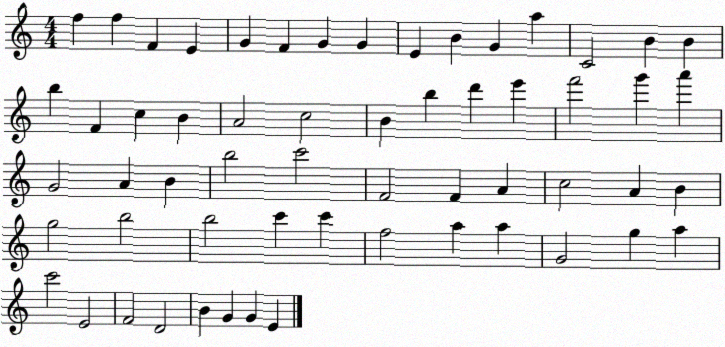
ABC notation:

X:1
T:
M:4/4
L:1/8
K:C
f2 f2 F2 E2 | G2 F2 G2 G2 | E2 B2 G2 a2 | C4 B2 B2 |
b2 F2 c2 B2 | A4 c4 | B2 b2 d'2 e'2 | f'4 g'2 a'2 |
G4 A2 B2 | b4 c'4 | F4 F2 A2 | c4 A2 B2 |
g4 b4 | b4 c'2 c'2 | f4 a2 a2 | G4 g2 a2 |
c'4 E4 | F4 D4 | B2 G2 G2 E2 |]